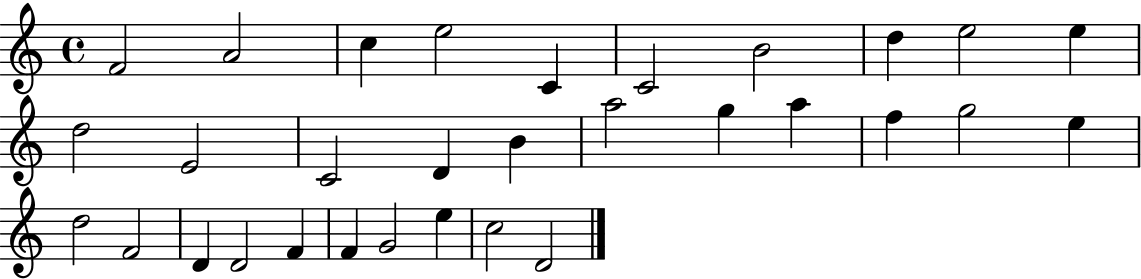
{
  \clef treble
  \time 4/4
  \defaultTimeSignature
  \key c \major
  f'2 a'2 | c''4 e''2 c'4 | c'2 b'2 | d''4 e''2 e''4 | \break d''2 e'2 | c'2 d'4 b'4 | a''2 g''4 a''4 | f''4 g''2 e''4 | \break d''2 f'2 | d'4 d'2 f'4 | f'4 g'2 e''4 | c''2 d'2 | \break \bar "|."
}